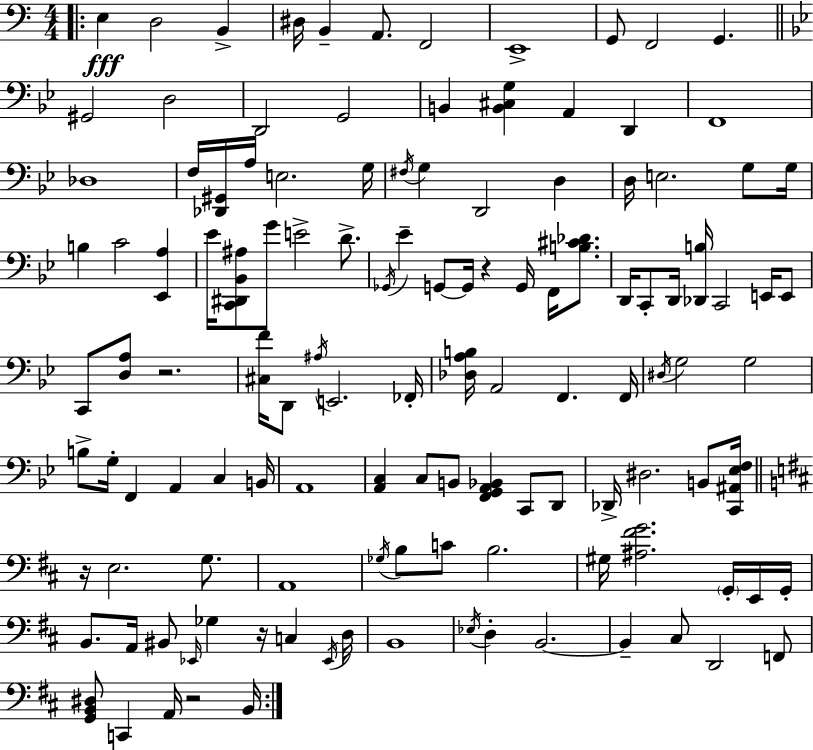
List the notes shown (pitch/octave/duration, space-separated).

E3/q D3/h B2/q D#3/s B2/q A2/e. F2/h E2/w G2/e F2/h G2/q. G#2/h D3/h D2/h G2/h B2/q [B2,C#3,G3]/q A2/q D2/q F2/w Db3/w F3/s [Db2,G#2]/s A3/s E3/h. G3/s {F#3/s} G3/q D2/h D3/q D3/s E3/h. G3/e G3/s B3/q C4/h [Eb2,A3]/q Eb4/s [C2,D#2,Bb2,A#3]/e G4/e E4/h D4/e. {Gb2/s} Eb4/q G2/e G2/s R/q G2/s F2/s [B3,C#4,Db4]/e. D2/s C2/e D2/s [Db2,B3]/s C2/h E2/s E2/e C2/e [D3,A3]/e R/h. [C#3,F4]/s D2/e {A#3/s} E2/h. Fb2/s [Db3,A3,B3]/s A2/h F2/q. F2/s {D#3/s} G3/h G3/h B3/e G3/s F2/q A2/q C3/q B2/s A2/w [A2,C3]/q C3/e B2/e [F2,G2,A2,Bb2]/q C2/e D2/e Db2/s D#3/h. B2/e [C2,A#2,Eb3,F3]/s R/s E3/h. G3/e. A2/w {Gb3/s} B3/e C4/e B3/h. G#3/s [A#3,F#4,G4]/h. G2/s E2/s G2/s B2/e. A2/s B#2/e {Eb2/s} Gb3/q R/s C3/q {Eb2/s} D3/s B2/w {Eb3/s} D3/q B2/h. B2/q C#3/e D2/h F2/e [G2,B2,D#3]/e C2/q A2/s R/h B2/s